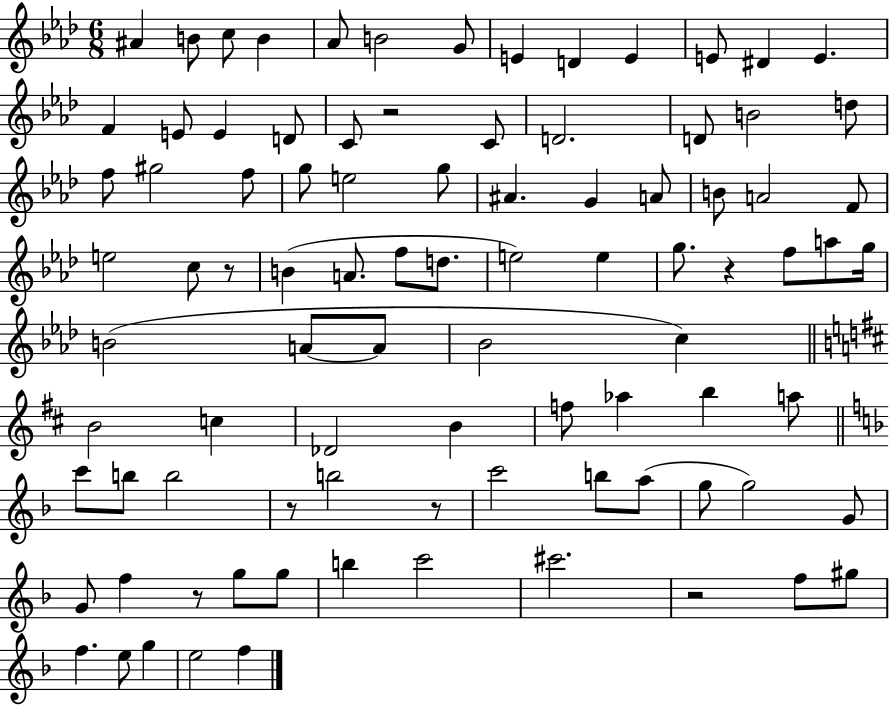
{
  \clef treble
  \numericTimeSignature
  \time 6/8
  \key aes \major
  ais'4 b'8 c''8 b'4 | aes'8 b'2 g'8 | e'4 d'4 e'4 | e'8 dis'4 e'4. | \break f'4 e'8 e'4 d'8 | c'8 r2 c'8 | d'2. | d'8 b'2 d''8 | \break f''8 gis''2 f''8 | g''8 e''2 g''8 | ais'4. g'4 a'8 | b'8 a'2 f'8 | \break e''2 c''8 r8 | b'4( a'8. f''8 d''8. | e''2) e''4 | g''8. r4 f''8 a''8 g''16 | \break b'2( a'8~ a'8 | bes'2 c''4) | \bar "||" \break \key b \minor b'2 c''4 | des'2 b'4 | f''8 aes''4 b''4 a''8 | \bar "||" \break \key d \minor c'''8 b''8 b''2 | r8 b''2 r8 | c'''2 b''8 a''8( | g''8 g''2) g'8 | \break g'8 f''4 r8 g''8 g''8 | b''4 c'''2 | cis'''2. | r2 f''8 gis''8 | \break f''4. e''8 g''4 | e''2 f''4 | \bar "|."
}